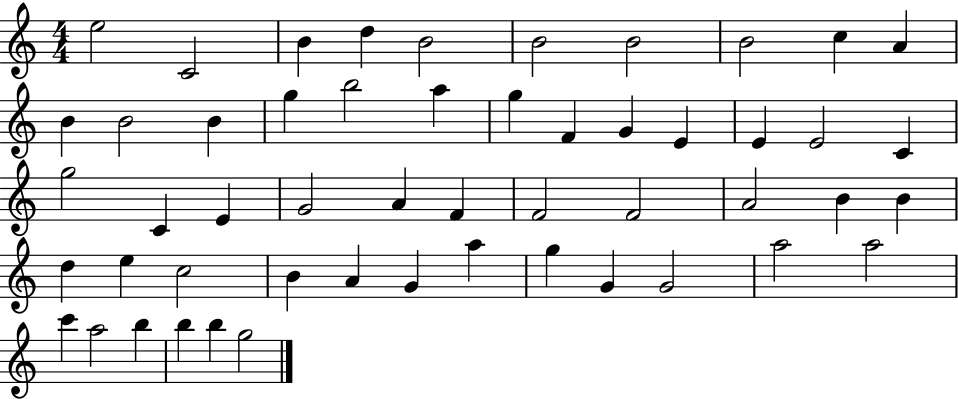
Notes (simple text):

E5/h C4/h B4/q D5/q B4/h B4/h B4/h B4/h C5/q A4/q B4/q B4/h B4/q G5/q B5/h A5/q G5/q F4/q G4/q E4/q E4/q E4/h C4/q G5/h C4/q E4/q G4/h A4/q F4/q F4/h F4/h A4/h B4/q B4/q D5/q E5/q C5/h B4/q A4/q G4/q A5/q G5/q G4/q G4/h A5/h A5/h C6/q A5/h B5/q B5/q B5/q G5/h